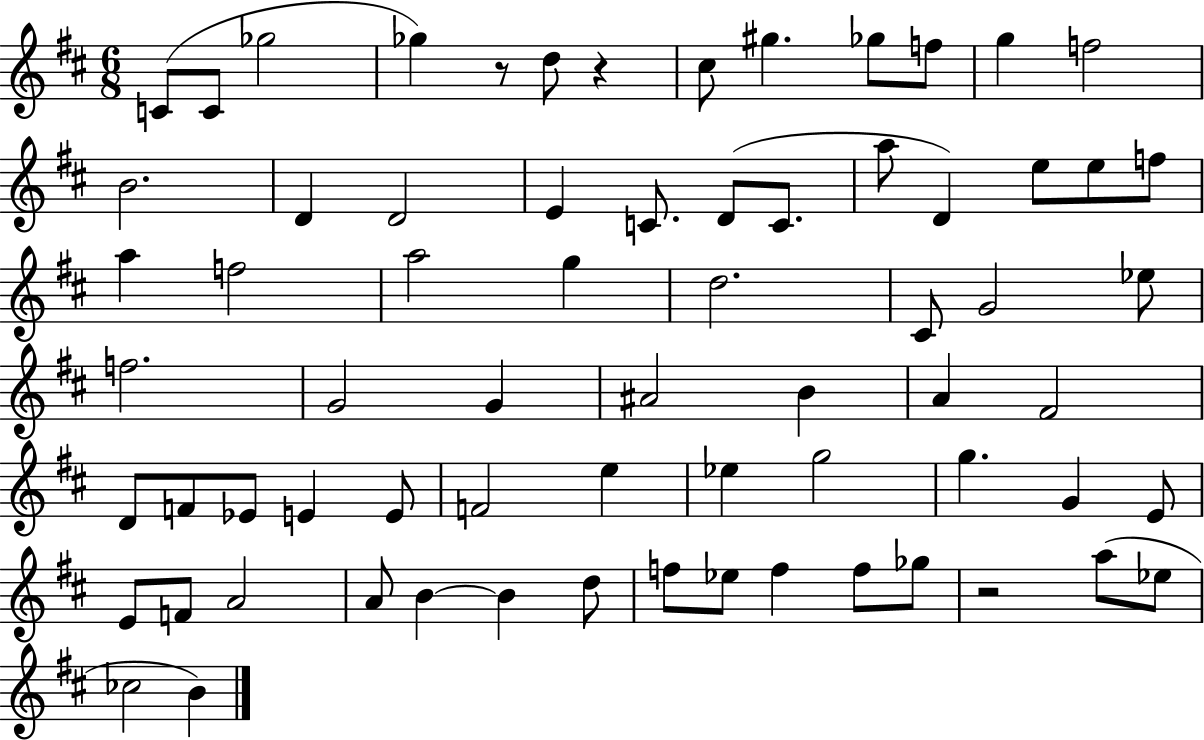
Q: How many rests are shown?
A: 3